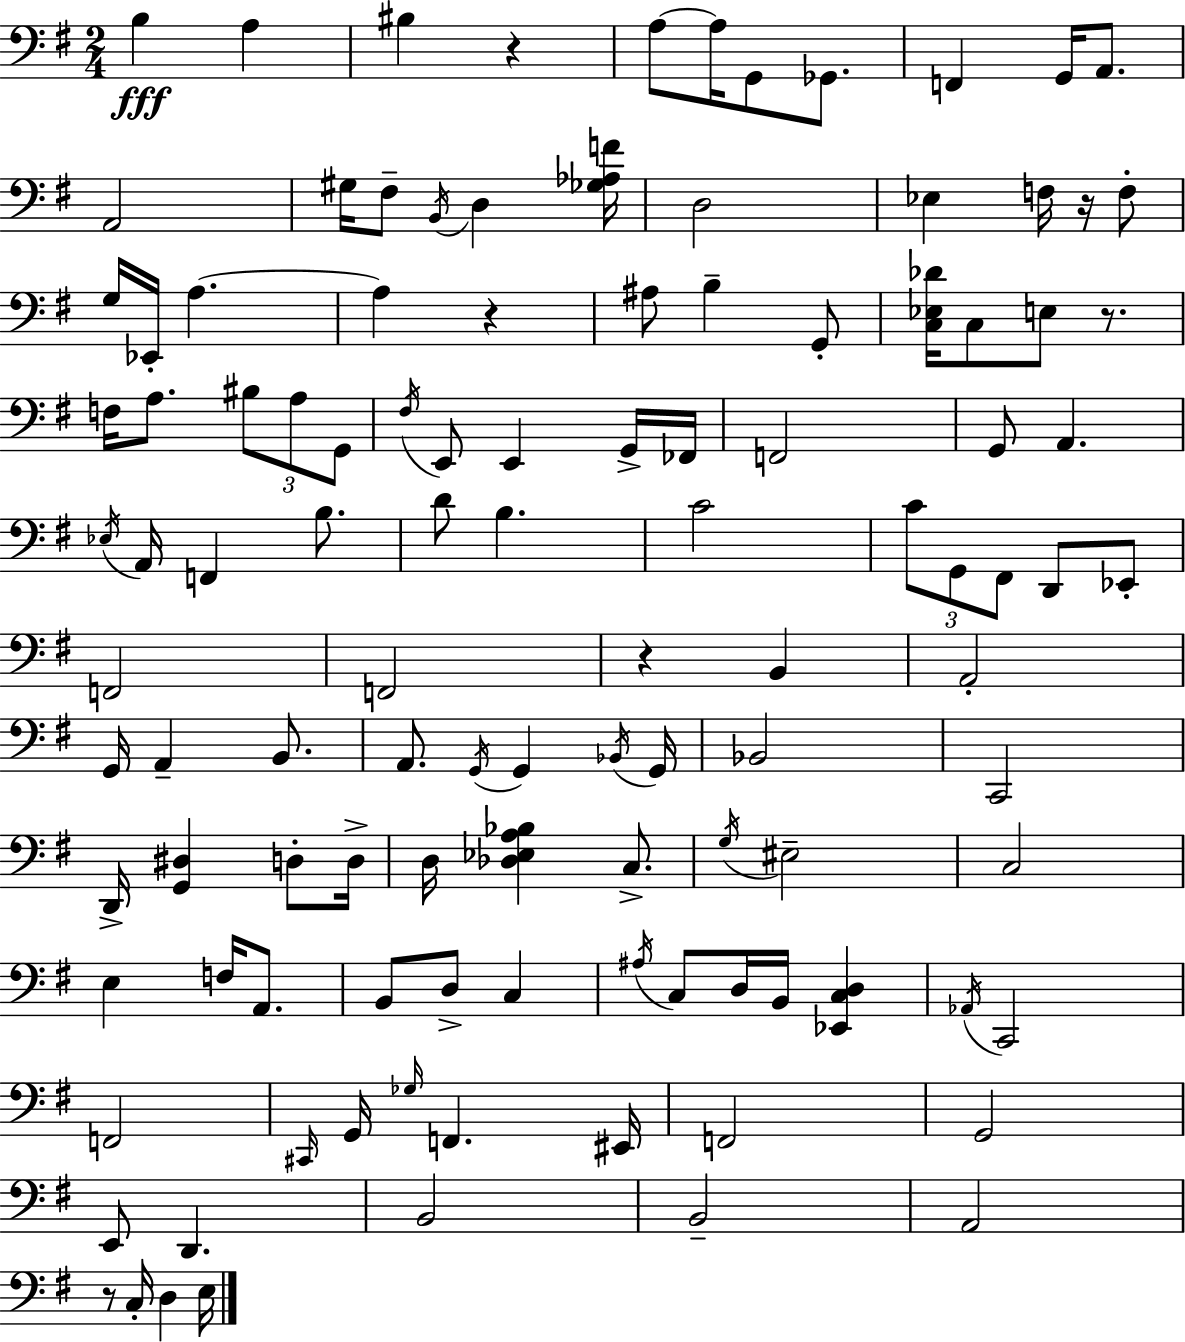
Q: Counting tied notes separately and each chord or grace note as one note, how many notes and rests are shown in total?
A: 114